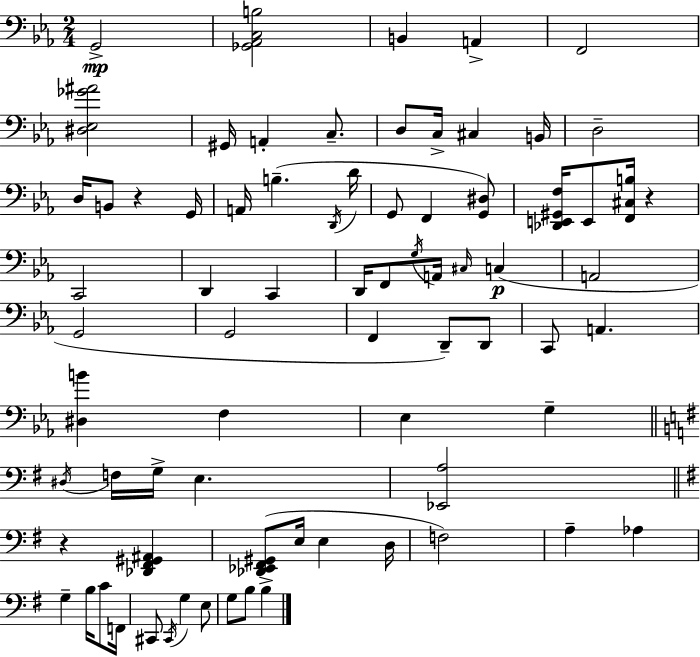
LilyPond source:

{
  \clef bass
  \numericTimeSignature
  \time 2/4
  \key c \minor
  g,2->\mp | <ges, aes, c b>2 | b,4 a,4-> | f,2 | \break <dis ees ges' ais'>2 | gis,16 a,4-. c8.-- | d8 c16-> cis4 b,16 | d2-- | \break d16 b,8 r4 g,16 | a,16 b4.--( \acciaccatura { d,16 } d'16 | g,8 f,4 <g, dis>8) | <des, e, gis, f>16 e,8 <f, cis b>16 r4 | \break c,2 | d,4 c,4 | d,16 f,8 \acciaccatura { g16 } a,16 \grace { cis16 } c4(\p | a,2 | \break g,2 | g,2 | f,4 d,8--) d,8 | c,8 a,4. | \break <dis b'>4 f4 | ees4 g4-- | \bar "||" \break \key e \minor \acciaccatura { dis16 } f16 g16-> e4. | <ees, a>2 | \bar "||" \break \key e \minor r4 <des, fis, gis, ais,>4 | <des, ees, fis, gis,>8( e16 e4 d16 | f2) | a4-- aes4 | \break g4-- b16 c'8 f,16 | cis,8 \acciaccatura { cis,16 } g4 e8 | g8 b8 b4-> | \bar "|."
}